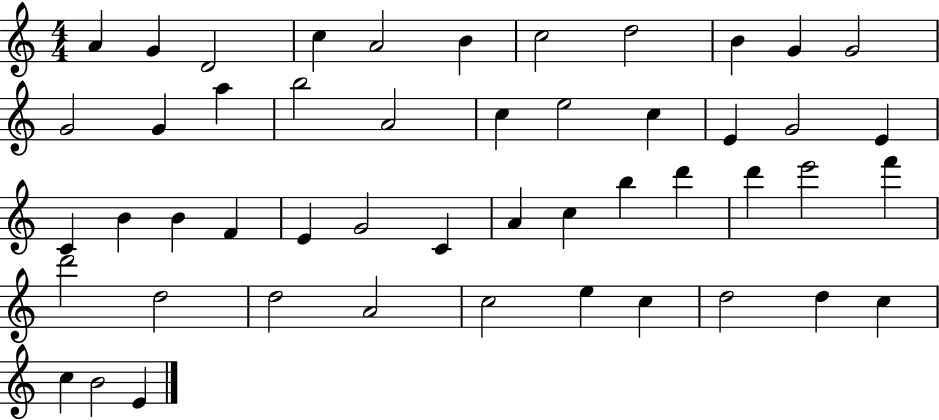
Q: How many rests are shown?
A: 0